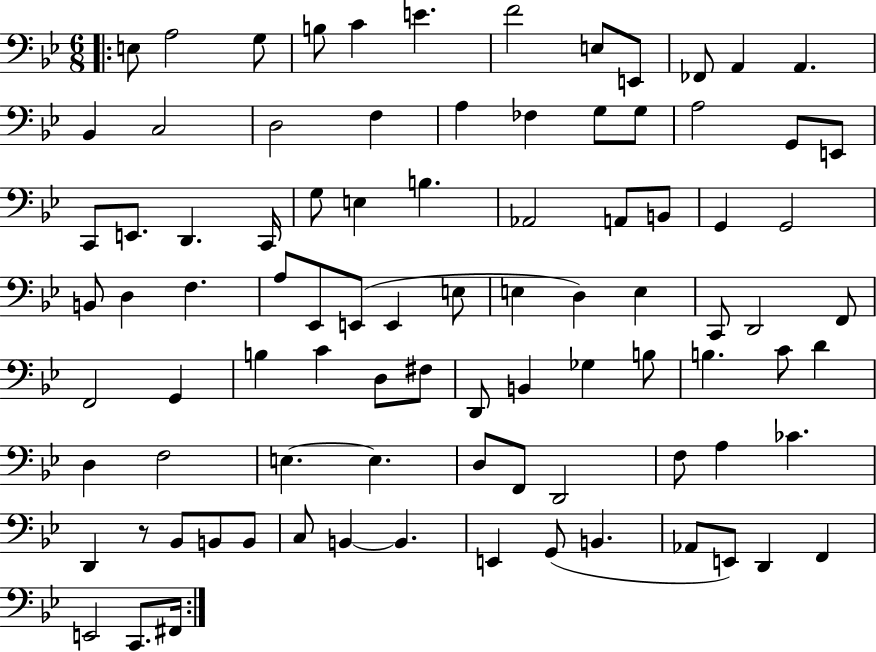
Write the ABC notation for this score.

X:1
T:
M:6/8
L:1/8
K:Bb clef=bass
|: =E, A,4 G, | =B, C2 =E3 | F4 =E, =E,, | _F,, A,,2 A,,3 |
B,,2 C,4 | D,4 F,2 | A,2 _F,2 G, G, | A,4 G,, =E,, |
C,, =E,,3/2 D,,3 C,,/2 | G, =E,2 =B,3 | _A,,4 =A,, =B,, | G,,2 G,,4 |
=B,, D,2 F,3 | A, E,, (=E,, =E,,2 =E, | =E,2 D,2) =E,2 | C,, D,,4 F,, |
F,,4 G,,2 | =B,2 C2 D, ^F, | D,, =B,,2 _G,2 =B, | =B,3 C D2 |
D,2 F,4 | =E,3- =E,3 | D, F,, D,,4 | F, A,2 _C3 |
D,,2 z B,, =B,, =B,, | C, =B,,2- =B,,3 | =E,,2 (G,, =B,,3 | _A,, =E,,) D,,2 F,,2 |
=E,,4 C,,3/2 ^F,,/2 :|